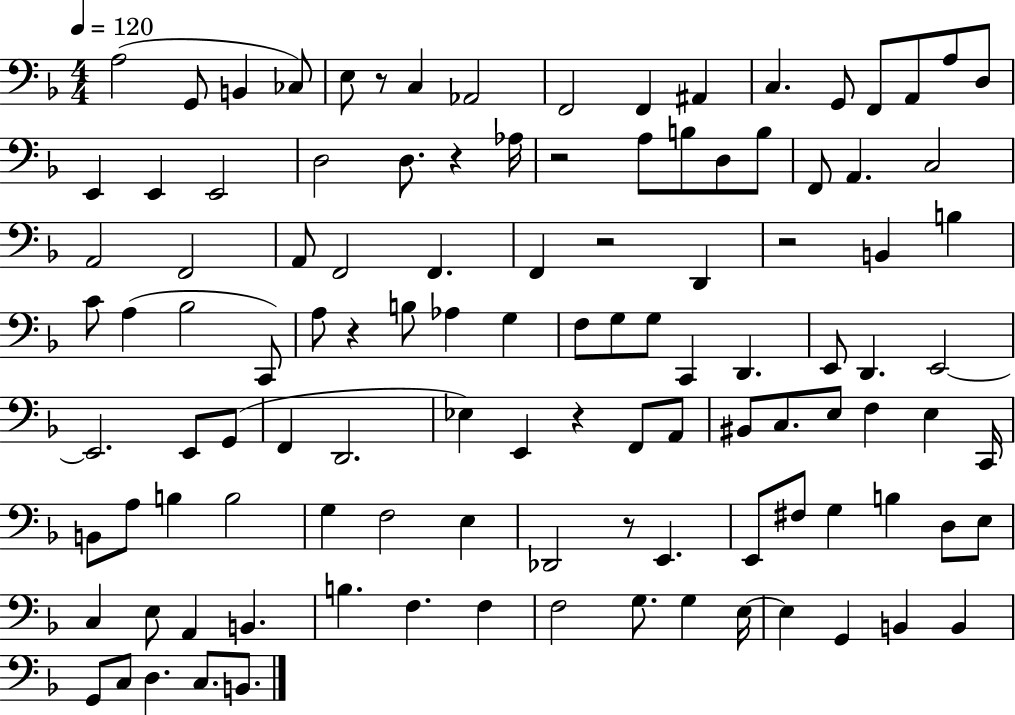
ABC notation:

X:1
T:
M:4/4
L:1/8
Q:1/4=120
K:F clef=bass
(A,4 G,, =B,,2 _C,) | E, z C,2 _A,,4 | F,,4 F,,2 ^A,,2 | C,3 G,, F,, A,, A, D, |
E,,2 E,,2 E,,4 | D,4 D,3/2 z2 _A,/2 | z4 A, =B, D, =B, | F,, A,,3 C,4 |
A,,4 F,,4 | A,, F,,4 F,,3 | F,,2 z4 D,,2 | z4 =B,,2 =B,2 |
C (A,2 B,4 C,,) | A, z2 =B, _A,2 G,2 | F, G, G, C,,2 D,,3 | E,, D,,3 E,,4- |
E,,6 E,, (G,, | F,,2 D,,6 | _E,2) =E,,2 z2 F,, A,, | ^B,, C,3/2 E, F,2 E,2 C,,/2 |
=B,, A, =B,2 =B,4 | G,2 F,4 E,2 | _D,,4 z E,,3 | E,, ^F, G,2 =B,2 D, E, |
C,2 E, A,,2 =B,,3 | =B,3 F,3 F,2 | F,4 G,3/2 G,2 E,/2- | E,2 G,,2 =B,,2 =B,,2 |
G,, C, D,3 C,3/2 =B,,3/2 |]